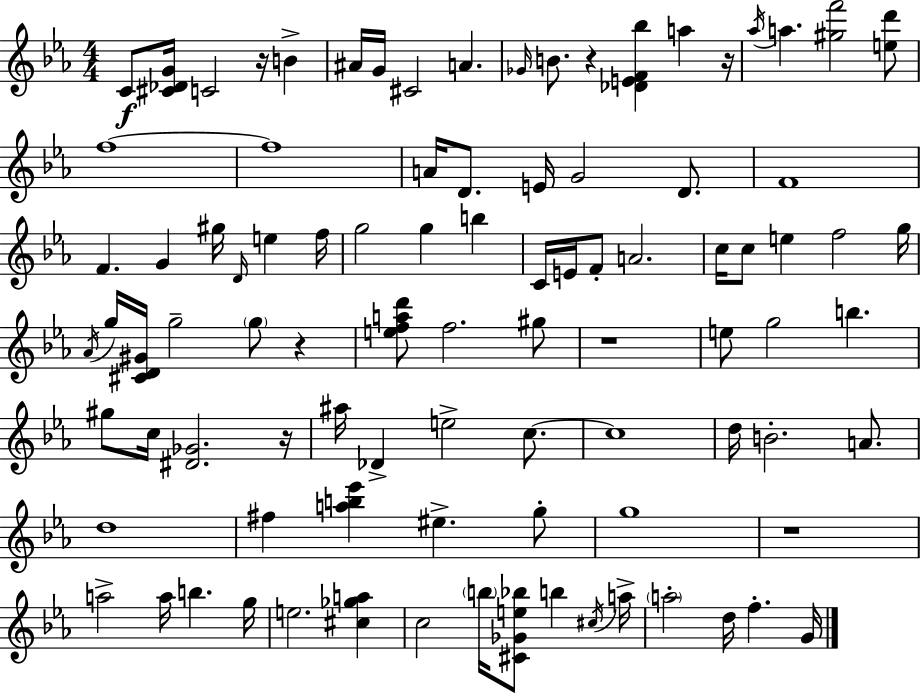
X:1
T:
M:4/4
L:1/8
K:Eb
!f!C [^C_DG]/2 =C4 z/2 !accent!=B2 | ^A/2 G/2 ^C4 =A3 | {_G/2} =B3/2 z2 [_D=EF_b]2 =a2 z/2 | {/a/2} =a3 [^gf']4 [=ed'] |
f8- | f8 | =A/2 D3/2 =E/2 G4 D3/2 | F8 |
F3 G2 ^g/2 {D/2} =e2 f/2 | g4 g2 =b2 | C/2 =E/2 .F =A6 | c/2 c =e2 f4 g/2 |
{/A/2} g/2 [^CD^G]/2 !tenuto!=g4 =g z2 | [=ef=ad'] f6 ^g | z8 | =e g4 =b3 |
^g c/2 [^D_G]6 z/2 | ^a/2 !accent!_D2 !accent!=e4 c3/2- | c8 | d/2 .=B6 =A3/2 |
d8 | ^f2 [=a=be']2 !accent!^e3 .g | g8 | z8 |
!accent!=a4 =a/2 =b3 g/2 | =e6 [^c_g=a]2 | c4 =b/2 [^C_G=e_b] =b2 {/^c/2} !accent!=a/2 | .=a4 d/2 .f3 G/2 |]